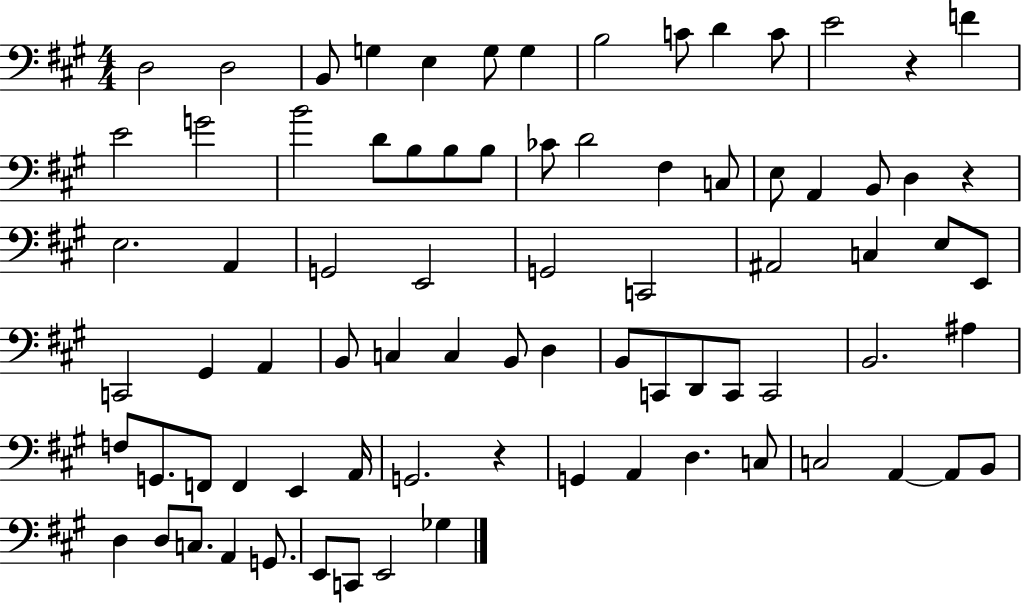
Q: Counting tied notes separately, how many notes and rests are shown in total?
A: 80